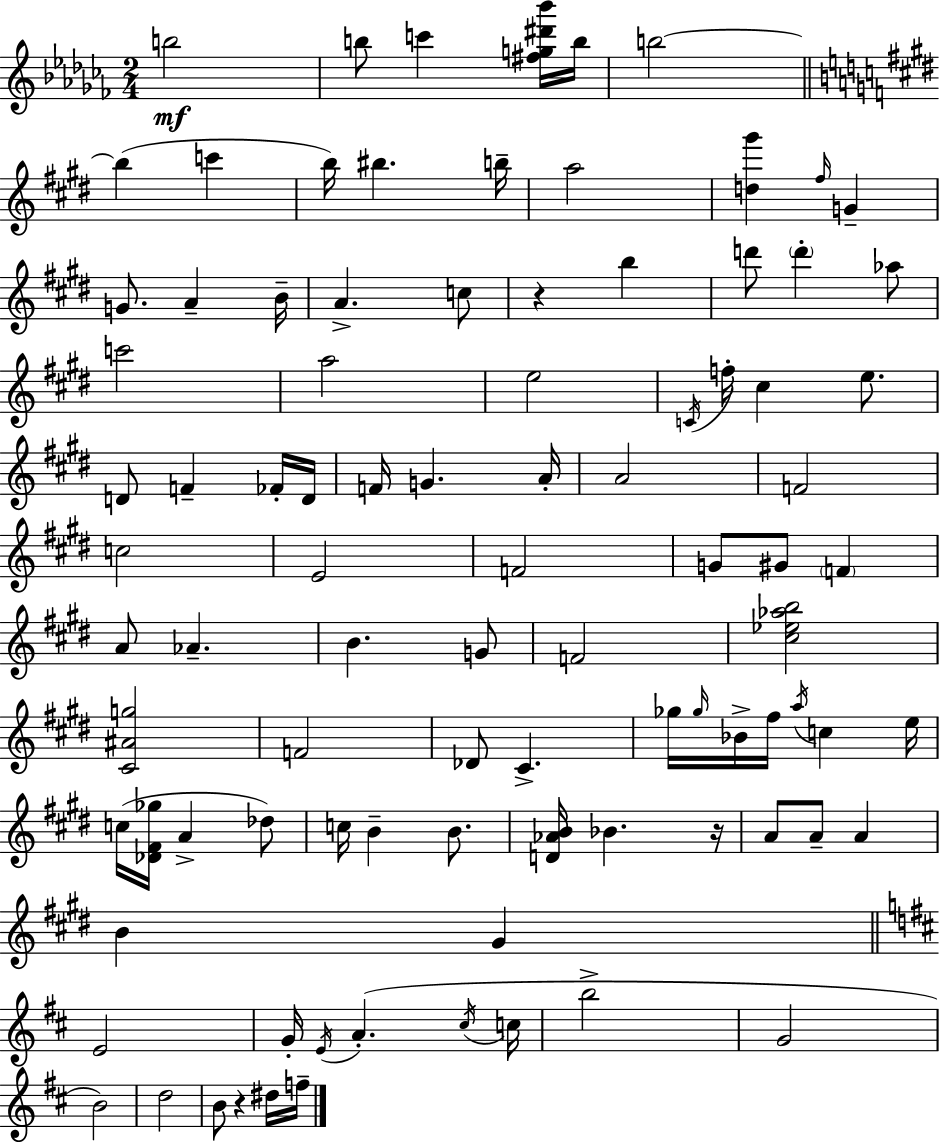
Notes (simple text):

B5/h B5/e C6/q [F#5,G5,D#6,Bb6]/s B5/s B5/h B5/q C6/q B5/s B#5/q. B5/s A5/h [D5,G#6]/q {F#5/s} G4/q G4/e. A4/q B4/s A4/q. C5/e R/q B5/q D6/e D6/q Ab5/e C6/h A5/h E5/h {C4/s} F5/s C#5/q E5/e. D4/e F4/q Fb4/s D4/s F4/s G4/q. A4/s A4/h F4/h C5/h E4/h F4/h G4/e G#4/e F4/q A4/e Ab4/q. B4/q. G4/e F4/h [C#5,Eb5,Ab5,B5]/h [C#4,A#4,G5]/h F4/h Db4/e C#4/q. Gb5/s {Gb5/s} Bb4/s F#5/s {A5/s} C5/q E5/s C5/s [Db4,F#4,Gb5]/s A4/q Db5/e C5/s B4/q B4/e. [D4,Ab4,B4]/s Bb4/q. R/s A4/e A4/e A4/q B4/q G#4/q E4/h G4/s {E4/s} A4/q. {C#5/s} C5/s B5/h G4/h B4/h D5/h B4/e R/q D#5/s F5/s